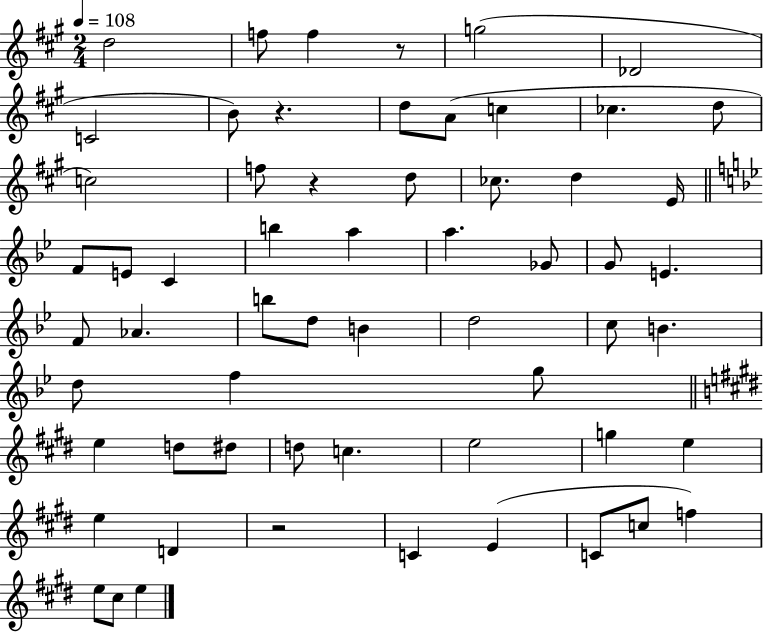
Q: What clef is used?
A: treble